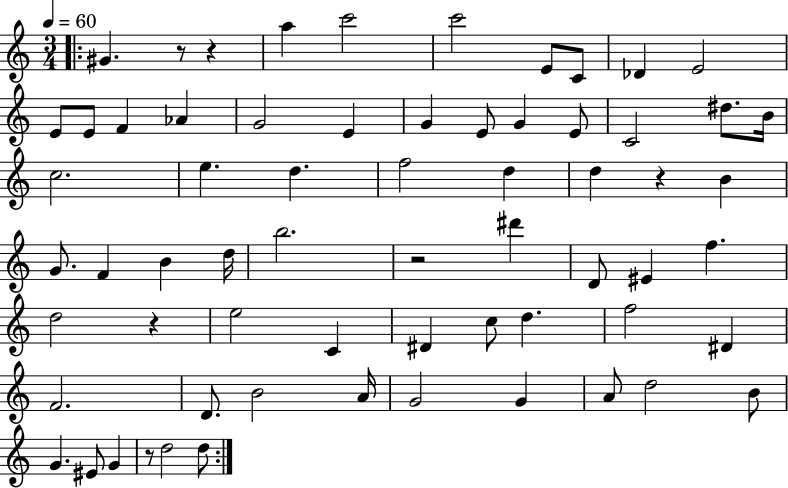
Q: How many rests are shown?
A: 6